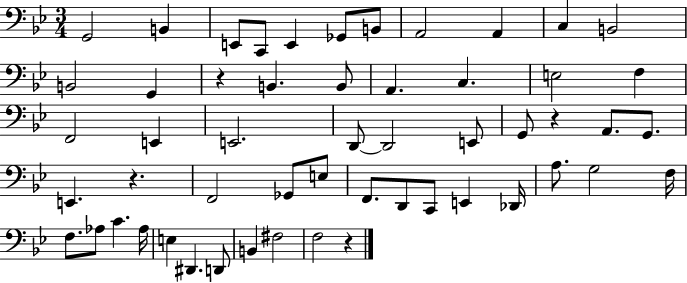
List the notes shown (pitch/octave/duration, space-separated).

G2/h B2/q E2/e C2/e E2/q Gb2/e B2/e A2/h A2/q C3/q B2/h B2/h G2/q R/q B2/q. B2/e A2/q. C3/q. E3/h F3/q F2/h E2/q E2/h. D2/e D2/h E2/e G2/e R/q A2/e. G2/e. E2/q. R/q. F2/h Gb2/e E3/e F2/e. D2/e C2/e E2/q Db2/s A3/e. G3/h F3/s F3/e. Ab3/e C4/q. Ab3/s E3/q D#2/q. D2/e B2/q F#3/h F3/h R/q